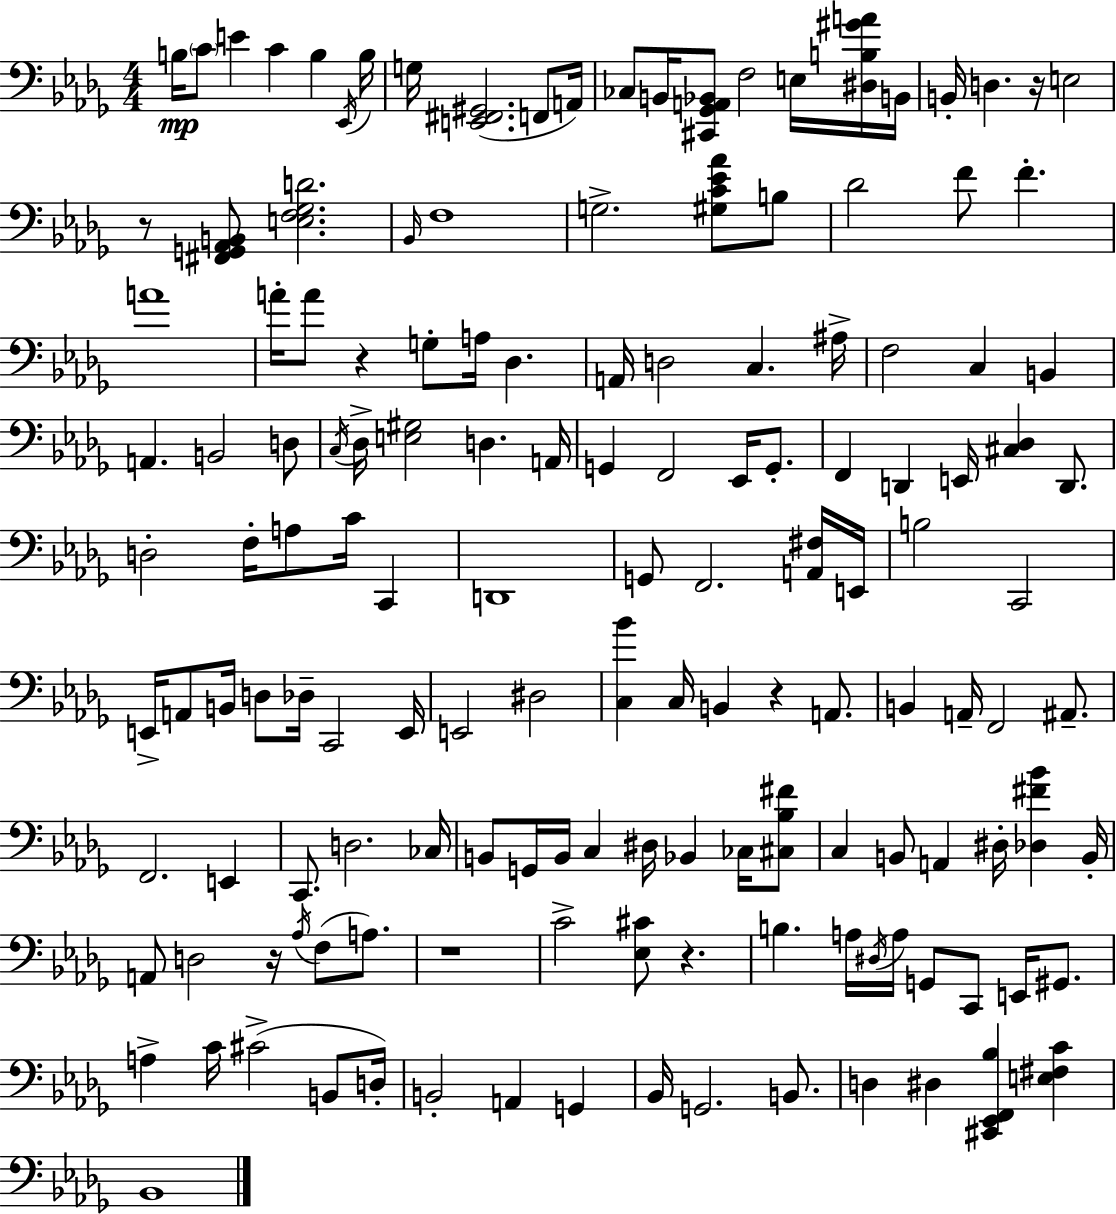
B3/s C4/e E4/q C4/q B3/q {Eb2/s} B3/s G3/s [E2,F#2,G#2]/h. F2/e A2/s Cb3/e B2/s [C#2,Gb2,A2,Bb2]/e F3/h E3/s [D#3,B3,G#4,A4]/s B2/s B2/s D3/q. R/s E3/h R/e [F#2,G2,Ab2,B2]/e [E3,F3,Gb3,D4]/h. {Bb2/s} F3/w G3/h. [G#3,C4,Eb4,Ab4]/e B3/e Db4/h F4/e F4/q. A4/w A4/s A4/e R/q G3/e A3/s Db3/q. A2/s D3/h C3/q. A#3/s F3/h C3/q B2/q A2/q. B2/h D3/e {C3/s} Db3/s [E3,G#3]/h D3/q. A2/s G2/q F2/h Eb2/s G2/e. F2/q D2/q E2/s [C#3,Db3]/q D2/e. D3/h F3/s A3/e C4/s C2/q D2/w G2/e F2/h. [A2,F#3]/s E2/s B3/h C2/h E2/s A2/e B2/s D3/e Db3/s C2/h E2/s E2/h D#3/h [C3,Bb4]/q C3/s B2/q R/q A2/e. B2/q A2/s F2/h A#2/e. F2/h. E2/q C2/e. D3/h. Cb3/s B2/e G2/s B2/s C3/q D#3/s Bb2/q Cb3/s [C#3,Bb3,F#4]/e C3/q B2/e A2/q D#3/s [Db3,F#4,Bb4]/q B2/s A2/e D3/h R/s {Ab3/s} F3/e A3/e. R/w C4/h [Eb3,C#4]/e R/q. B3/q. A3/s {D#3/s} A3/s G2/e C2/e E2/s G#2/e. A3/q C4/s C#4/h B2/e D3/s B2/h A2/q G2/q Bb2/s G2/h. B2/e. D3/q D#3/q [C#2,Eb2,F2,Bb3]/q [E3,F#3,C4]/q Bb2/w